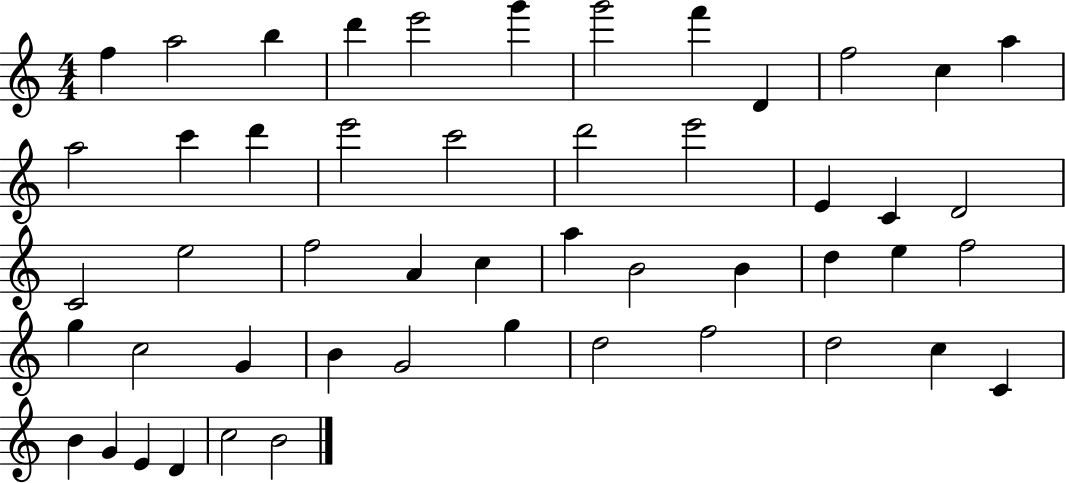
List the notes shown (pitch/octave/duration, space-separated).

F5/q A5/h B5/q D6/q E6/h G6/q G6/h F6/q D4/q F5/h C5/q A5/q A5/h C6/q D6/q E6/h C6/h D6/h E6/h E4/q C4/q D4/h C4/h E5/h F5/h A4/q C5/q A5/q B4/h B4/q D5/q E5/q F5/h G5/q C5/h G4/q B4/q G4/h G5/q D5/h F5/h D5/h C5/q C4/q B4/q G4/q E4/q D4/q C5/h B4/h